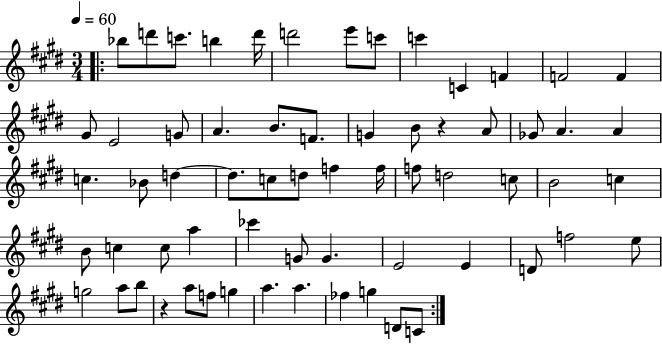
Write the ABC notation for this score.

X:1
T:
M:3/4
L:1/8
Q:1/4=60
K:E
|: _b =d' =c'3/2 =b2 =d'/2 | =d'4 e' =c' | =c'2 =C2 =F2 | =F4 =F2 |
G E4 =G | A3 B3/2 =F3/2 | =G2 B z2 A | _G A3 A2 |
=c3 _B =d2- | =d3/2 =c =d =f2 =f/2 | =f =d4 =c | B4 =c2 |
B =c2 =c a2 | _c'2 =G =G3 | E4 E2 | =D =f4 e |
=g4 a b | z2 a =f =g2 | a3 a3 | _f2 =g2 =D =C :|